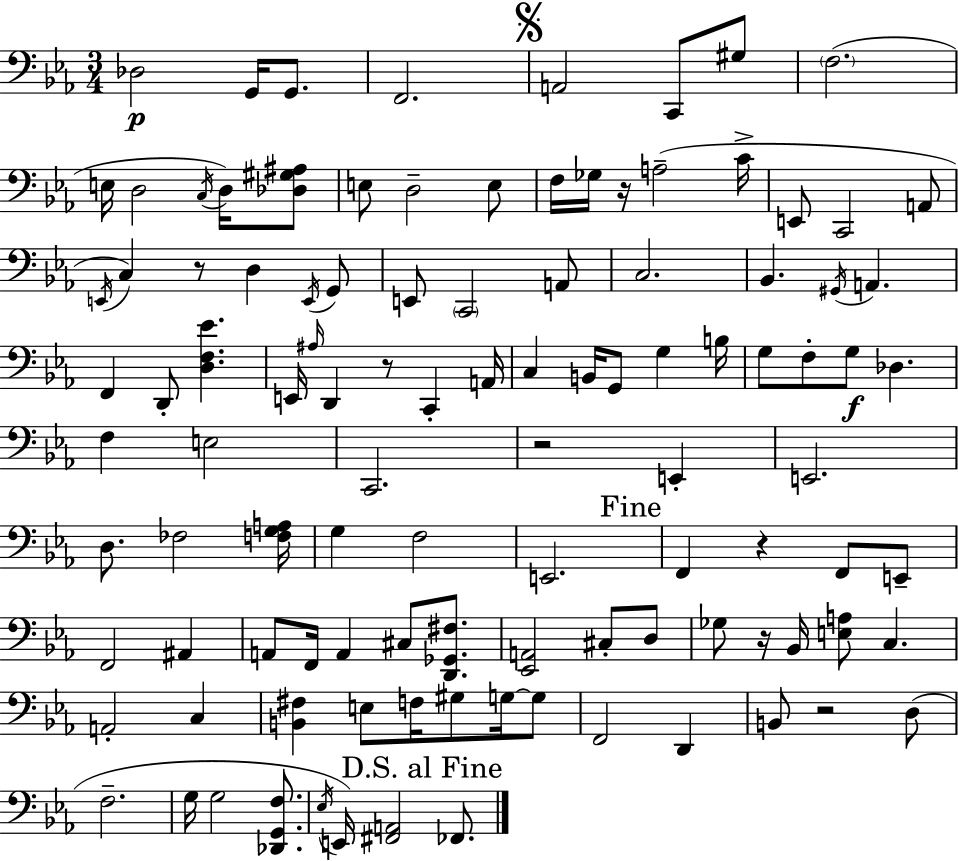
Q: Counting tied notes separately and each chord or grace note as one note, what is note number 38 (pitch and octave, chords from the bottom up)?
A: [D3,F3,Eb4]